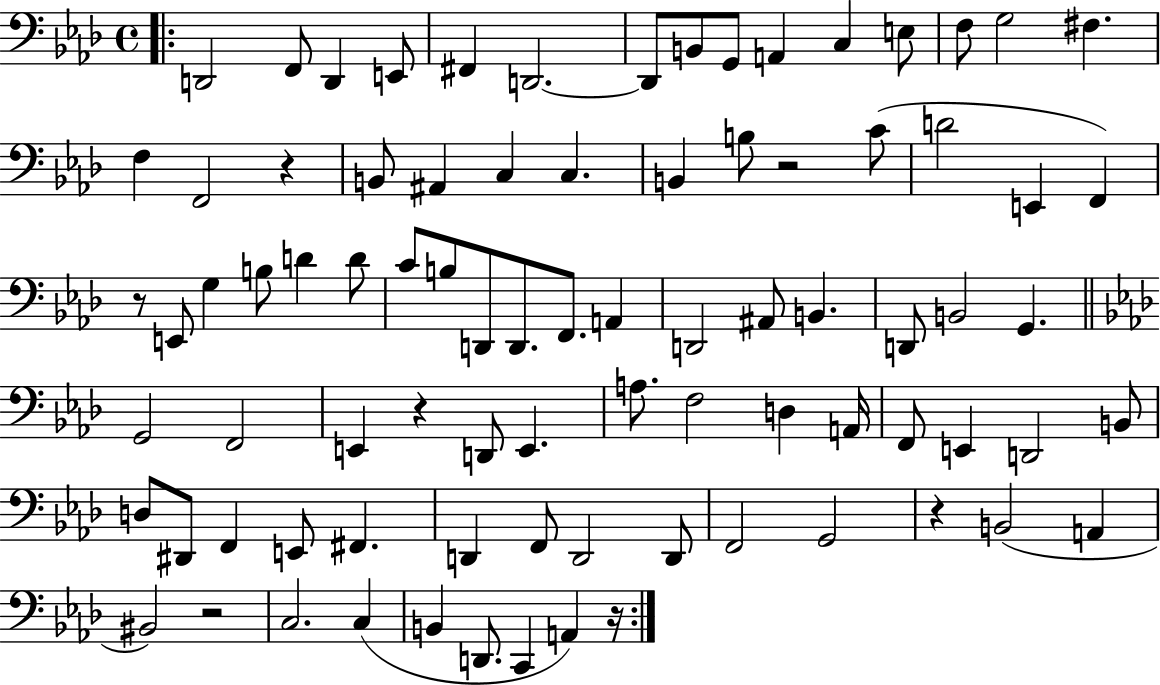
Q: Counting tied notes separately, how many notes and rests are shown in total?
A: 84